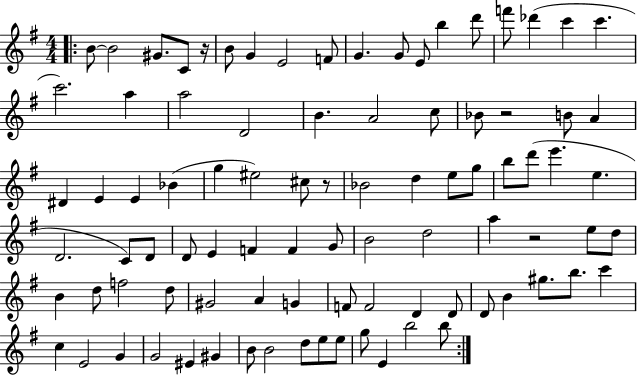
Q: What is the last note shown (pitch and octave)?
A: B5